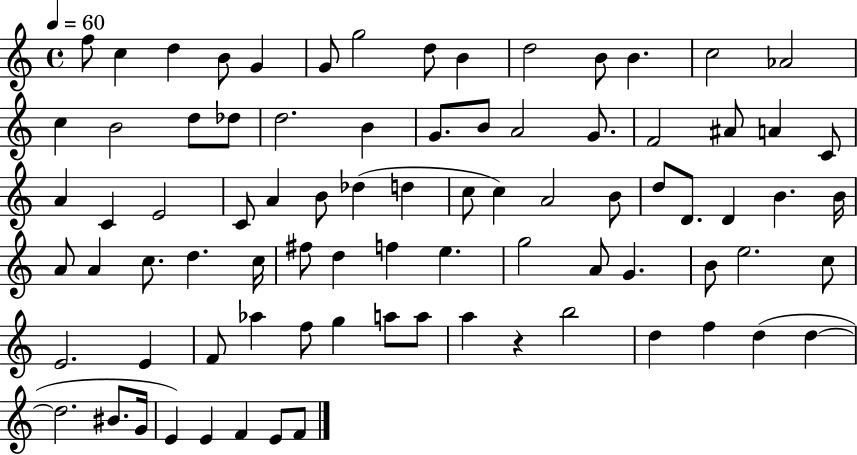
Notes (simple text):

F5/e C5/q D5/q B4/e G4/q G4/e G5/h D5/e B4/q D5/h B4/e B4/q. C5/h Ab4/h C5/q B4/h D5/e Db5/e D5/h. B4/q G4/e. B4/e A4/h G4/e. F4/h A#4/e A4/q C4/e A4/q C4/q E4/h C4/e A4/q B4/e Db5/q D5/q C5/e C5/q A4/h B4/e D5/e D4/e. D4/q B4/q. B4/s A4/e A4/q C5/e. D5/q. C5/s F#5/e D5/q F5/q E5/q. G5/h A4/e G4/q. B4/e E5/h. C5/e E4/h. E4/q F4/e Ab5/q F5/e G5/q A5/e A5/e A5/q R/q B5/h D5/q F5/q D5/q D5/q D5/h. B#4/e. G4/s E4/q E4/q F4/q E4/e F4/e